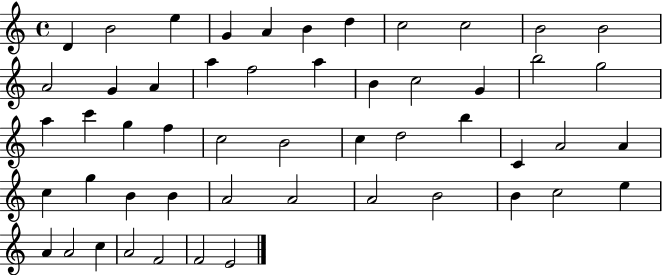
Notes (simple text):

D4/q B4/h E5/q G4/q A4/q B4/q D5/q C5/h C5/h B4/h B4/h A4/h G4/q A4/q A5/q F5/h A5/q B4/q C5/h G4/q B5/h G5/h A5/q C6/q G5/q F5/q C5/h B4/h C5/q D5/h B5/q C4/q A4/h A4/q C5/q G5/q B4/q B4/q A4/h A4/h A4/h B4/h B4/q C5/h E5/q A4/q A4/h C5/q A4/h F4/h F4/h E4/h